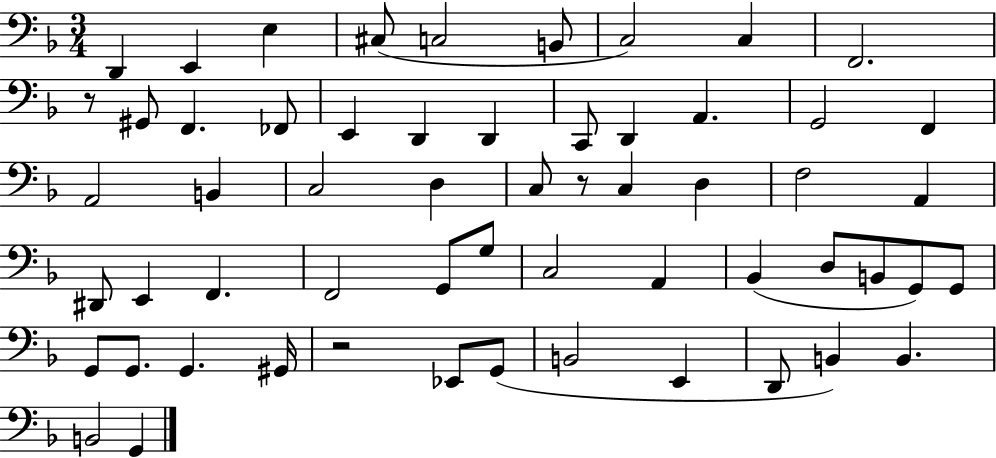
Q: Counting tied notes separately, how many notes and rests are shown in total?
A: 58